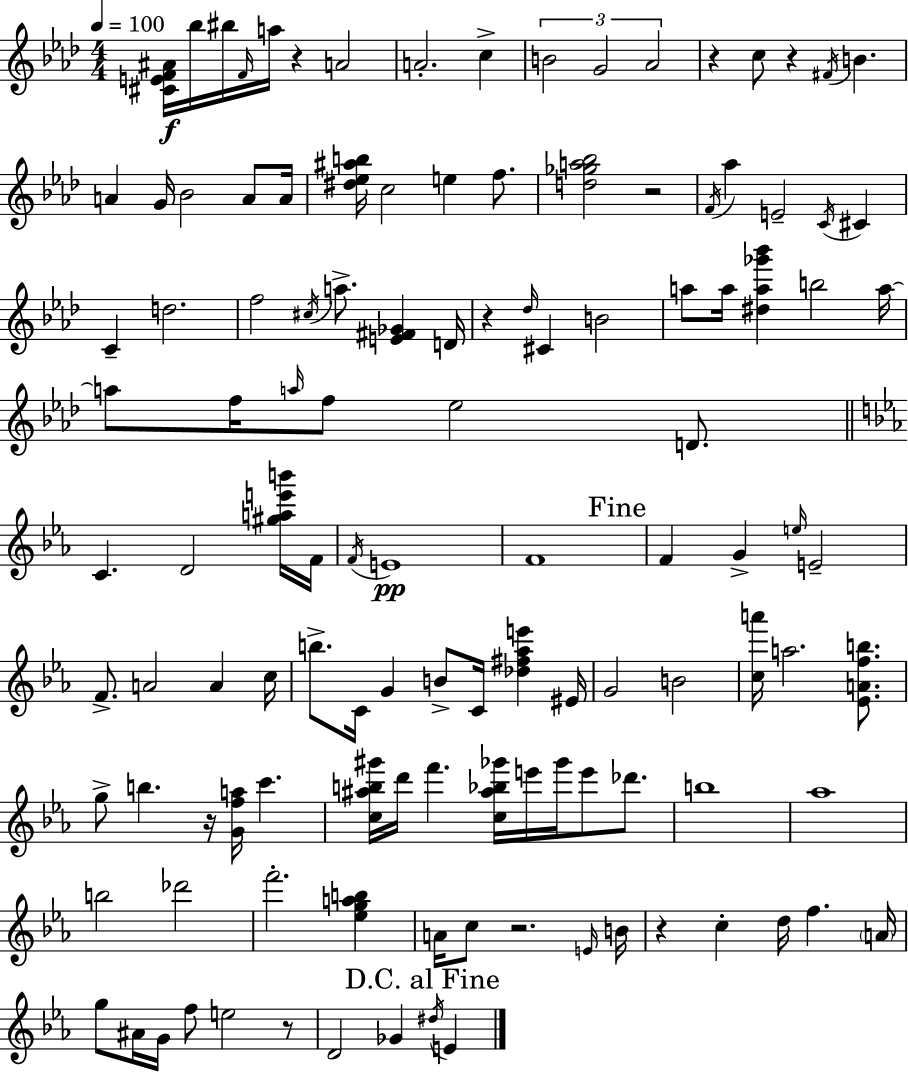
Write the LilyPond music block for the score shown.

{
  \clef treble
  \numericTimeSignature
  \time 4/4
  \key aes \major
  \tempo 4 = 100
  <cis' e' f' ais'>16\f bes''16 bis''16 \grace { f'16 } a''16 r4 a'2 | a'2.-. c''4-> | \tuplet 3/2 { b'2 g'2 aes'2 } | r4 c''8 r4 \acciaccatura { fis'16 } b'4. | \break a'4 g'16 bes'2 a'8 a'16 | <dis'' ees'' ais'' b''>16 c''2 e''4 f''8. | <d'' ges'' a'' bes''>2 r2 | \acciaccatura { f'16 } aes''4 e'2-- \acciaccatura { c'16 } cis'4 | \break c'4-- d''2. | f''2 \acciaccatura { cis''16 } a''8.-> <e' fis' ges'>4 d'16 | r4 \grace { des''16 } cis'4 b'2 | a''8 a''16 <dis'' a'' ges''' bes'''>4 b''2 a''16~ | \break a''8 f''16 \grace { a''16 } f''8 ees''2 d'8. | \bar "||" \break \key ees \major c'4. d'2 <gis'' a'' e''' b'''>16 f'16 | \acciaccatura { f'16 } e'1\pp | f'1 | \once \override Score.RehearsalMark.break-visibility = #begin-of-line-invisible \once \override Score.RehearsalMark.self-alignment-X = #RIGHT \mark "Fine" f'4 g'4-> \grace { e''16 } e'2-- | \break f'8.-> a'2 a'4 c''16 | b''8.-> c'16 g'4 b'8-> c'16 <des'' fis'' aes'' e'''>4 eis'16 | g'2 b'2 | <c'' a'''>16 a''2. <ees' a' f'' b''>8. | \break g''8-> b''4. r16 <g' f'' a''>16 c'''4. | <c'' ais'' b'' gis'''>16 d'''16 f'''4. <c'' ais'' bes'' ges'''>16 e'''16 ges'''16 e'''8 des'''8. | b''1 | aes''1 | \break b''2 des'''2 | f'''2.-. <ees'' g'' a'' b''>4 | a'16 c''8 r2. \grace { e'16 } b'16 | r4 c''4-. d''16 f''4. \parenthesize a'16 | \break g''8 ais'16 g'16 f''8 e''2 r8 | d'2 ges'4 \acciaccatura { dis''16 } e'4 | \once \override Score.RehearsalMark.break-visibility = #begin-of-line-invisible \once \override Score.RehearsalMark.self-alignment-X = #RIGHT \mark "D.C. al Fine" \bar "|."
}